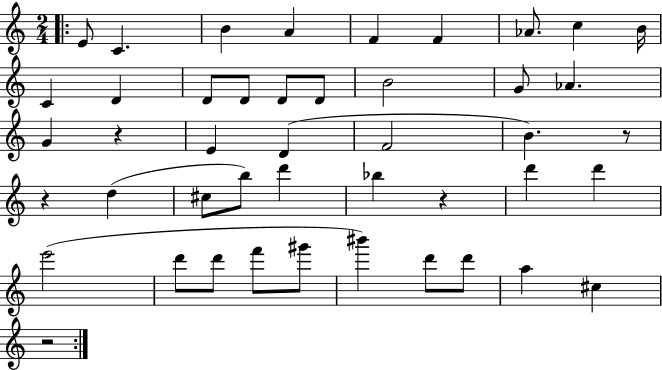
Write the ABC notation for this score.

X:1
T:
M:2/4
L:1/8
K:C
|: E C3 | B2 A2 | F2 F2 | _A3/2 c2 B/2 |
C2 D2 | D D D D | B4 | G _A3 |
G2 z2 | E2 (D2 | F4 | B3) z |
z2 (d2 | ^c b) d'2 | _b2 z2 | d'2 d'2 |
(e'4 | d' d' f' ^g' | ^b'2) d' d' | a2 ^c2 |
z4 :|